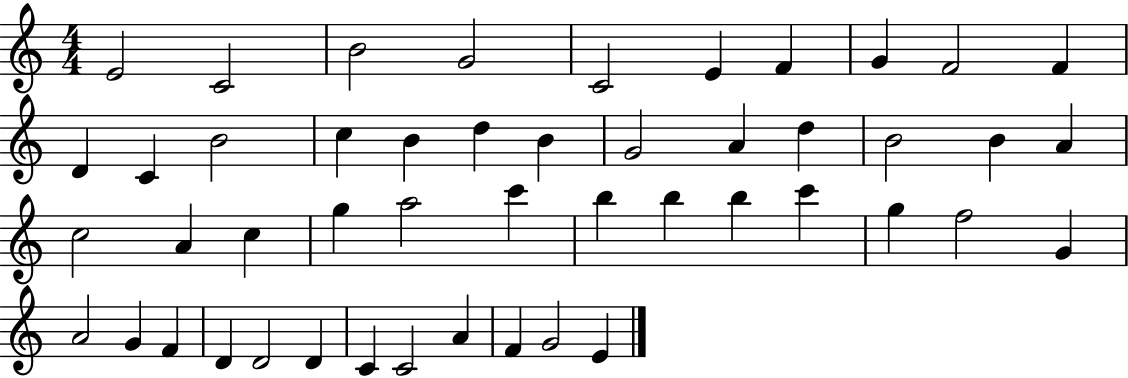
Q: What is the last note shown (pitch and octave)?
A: E4